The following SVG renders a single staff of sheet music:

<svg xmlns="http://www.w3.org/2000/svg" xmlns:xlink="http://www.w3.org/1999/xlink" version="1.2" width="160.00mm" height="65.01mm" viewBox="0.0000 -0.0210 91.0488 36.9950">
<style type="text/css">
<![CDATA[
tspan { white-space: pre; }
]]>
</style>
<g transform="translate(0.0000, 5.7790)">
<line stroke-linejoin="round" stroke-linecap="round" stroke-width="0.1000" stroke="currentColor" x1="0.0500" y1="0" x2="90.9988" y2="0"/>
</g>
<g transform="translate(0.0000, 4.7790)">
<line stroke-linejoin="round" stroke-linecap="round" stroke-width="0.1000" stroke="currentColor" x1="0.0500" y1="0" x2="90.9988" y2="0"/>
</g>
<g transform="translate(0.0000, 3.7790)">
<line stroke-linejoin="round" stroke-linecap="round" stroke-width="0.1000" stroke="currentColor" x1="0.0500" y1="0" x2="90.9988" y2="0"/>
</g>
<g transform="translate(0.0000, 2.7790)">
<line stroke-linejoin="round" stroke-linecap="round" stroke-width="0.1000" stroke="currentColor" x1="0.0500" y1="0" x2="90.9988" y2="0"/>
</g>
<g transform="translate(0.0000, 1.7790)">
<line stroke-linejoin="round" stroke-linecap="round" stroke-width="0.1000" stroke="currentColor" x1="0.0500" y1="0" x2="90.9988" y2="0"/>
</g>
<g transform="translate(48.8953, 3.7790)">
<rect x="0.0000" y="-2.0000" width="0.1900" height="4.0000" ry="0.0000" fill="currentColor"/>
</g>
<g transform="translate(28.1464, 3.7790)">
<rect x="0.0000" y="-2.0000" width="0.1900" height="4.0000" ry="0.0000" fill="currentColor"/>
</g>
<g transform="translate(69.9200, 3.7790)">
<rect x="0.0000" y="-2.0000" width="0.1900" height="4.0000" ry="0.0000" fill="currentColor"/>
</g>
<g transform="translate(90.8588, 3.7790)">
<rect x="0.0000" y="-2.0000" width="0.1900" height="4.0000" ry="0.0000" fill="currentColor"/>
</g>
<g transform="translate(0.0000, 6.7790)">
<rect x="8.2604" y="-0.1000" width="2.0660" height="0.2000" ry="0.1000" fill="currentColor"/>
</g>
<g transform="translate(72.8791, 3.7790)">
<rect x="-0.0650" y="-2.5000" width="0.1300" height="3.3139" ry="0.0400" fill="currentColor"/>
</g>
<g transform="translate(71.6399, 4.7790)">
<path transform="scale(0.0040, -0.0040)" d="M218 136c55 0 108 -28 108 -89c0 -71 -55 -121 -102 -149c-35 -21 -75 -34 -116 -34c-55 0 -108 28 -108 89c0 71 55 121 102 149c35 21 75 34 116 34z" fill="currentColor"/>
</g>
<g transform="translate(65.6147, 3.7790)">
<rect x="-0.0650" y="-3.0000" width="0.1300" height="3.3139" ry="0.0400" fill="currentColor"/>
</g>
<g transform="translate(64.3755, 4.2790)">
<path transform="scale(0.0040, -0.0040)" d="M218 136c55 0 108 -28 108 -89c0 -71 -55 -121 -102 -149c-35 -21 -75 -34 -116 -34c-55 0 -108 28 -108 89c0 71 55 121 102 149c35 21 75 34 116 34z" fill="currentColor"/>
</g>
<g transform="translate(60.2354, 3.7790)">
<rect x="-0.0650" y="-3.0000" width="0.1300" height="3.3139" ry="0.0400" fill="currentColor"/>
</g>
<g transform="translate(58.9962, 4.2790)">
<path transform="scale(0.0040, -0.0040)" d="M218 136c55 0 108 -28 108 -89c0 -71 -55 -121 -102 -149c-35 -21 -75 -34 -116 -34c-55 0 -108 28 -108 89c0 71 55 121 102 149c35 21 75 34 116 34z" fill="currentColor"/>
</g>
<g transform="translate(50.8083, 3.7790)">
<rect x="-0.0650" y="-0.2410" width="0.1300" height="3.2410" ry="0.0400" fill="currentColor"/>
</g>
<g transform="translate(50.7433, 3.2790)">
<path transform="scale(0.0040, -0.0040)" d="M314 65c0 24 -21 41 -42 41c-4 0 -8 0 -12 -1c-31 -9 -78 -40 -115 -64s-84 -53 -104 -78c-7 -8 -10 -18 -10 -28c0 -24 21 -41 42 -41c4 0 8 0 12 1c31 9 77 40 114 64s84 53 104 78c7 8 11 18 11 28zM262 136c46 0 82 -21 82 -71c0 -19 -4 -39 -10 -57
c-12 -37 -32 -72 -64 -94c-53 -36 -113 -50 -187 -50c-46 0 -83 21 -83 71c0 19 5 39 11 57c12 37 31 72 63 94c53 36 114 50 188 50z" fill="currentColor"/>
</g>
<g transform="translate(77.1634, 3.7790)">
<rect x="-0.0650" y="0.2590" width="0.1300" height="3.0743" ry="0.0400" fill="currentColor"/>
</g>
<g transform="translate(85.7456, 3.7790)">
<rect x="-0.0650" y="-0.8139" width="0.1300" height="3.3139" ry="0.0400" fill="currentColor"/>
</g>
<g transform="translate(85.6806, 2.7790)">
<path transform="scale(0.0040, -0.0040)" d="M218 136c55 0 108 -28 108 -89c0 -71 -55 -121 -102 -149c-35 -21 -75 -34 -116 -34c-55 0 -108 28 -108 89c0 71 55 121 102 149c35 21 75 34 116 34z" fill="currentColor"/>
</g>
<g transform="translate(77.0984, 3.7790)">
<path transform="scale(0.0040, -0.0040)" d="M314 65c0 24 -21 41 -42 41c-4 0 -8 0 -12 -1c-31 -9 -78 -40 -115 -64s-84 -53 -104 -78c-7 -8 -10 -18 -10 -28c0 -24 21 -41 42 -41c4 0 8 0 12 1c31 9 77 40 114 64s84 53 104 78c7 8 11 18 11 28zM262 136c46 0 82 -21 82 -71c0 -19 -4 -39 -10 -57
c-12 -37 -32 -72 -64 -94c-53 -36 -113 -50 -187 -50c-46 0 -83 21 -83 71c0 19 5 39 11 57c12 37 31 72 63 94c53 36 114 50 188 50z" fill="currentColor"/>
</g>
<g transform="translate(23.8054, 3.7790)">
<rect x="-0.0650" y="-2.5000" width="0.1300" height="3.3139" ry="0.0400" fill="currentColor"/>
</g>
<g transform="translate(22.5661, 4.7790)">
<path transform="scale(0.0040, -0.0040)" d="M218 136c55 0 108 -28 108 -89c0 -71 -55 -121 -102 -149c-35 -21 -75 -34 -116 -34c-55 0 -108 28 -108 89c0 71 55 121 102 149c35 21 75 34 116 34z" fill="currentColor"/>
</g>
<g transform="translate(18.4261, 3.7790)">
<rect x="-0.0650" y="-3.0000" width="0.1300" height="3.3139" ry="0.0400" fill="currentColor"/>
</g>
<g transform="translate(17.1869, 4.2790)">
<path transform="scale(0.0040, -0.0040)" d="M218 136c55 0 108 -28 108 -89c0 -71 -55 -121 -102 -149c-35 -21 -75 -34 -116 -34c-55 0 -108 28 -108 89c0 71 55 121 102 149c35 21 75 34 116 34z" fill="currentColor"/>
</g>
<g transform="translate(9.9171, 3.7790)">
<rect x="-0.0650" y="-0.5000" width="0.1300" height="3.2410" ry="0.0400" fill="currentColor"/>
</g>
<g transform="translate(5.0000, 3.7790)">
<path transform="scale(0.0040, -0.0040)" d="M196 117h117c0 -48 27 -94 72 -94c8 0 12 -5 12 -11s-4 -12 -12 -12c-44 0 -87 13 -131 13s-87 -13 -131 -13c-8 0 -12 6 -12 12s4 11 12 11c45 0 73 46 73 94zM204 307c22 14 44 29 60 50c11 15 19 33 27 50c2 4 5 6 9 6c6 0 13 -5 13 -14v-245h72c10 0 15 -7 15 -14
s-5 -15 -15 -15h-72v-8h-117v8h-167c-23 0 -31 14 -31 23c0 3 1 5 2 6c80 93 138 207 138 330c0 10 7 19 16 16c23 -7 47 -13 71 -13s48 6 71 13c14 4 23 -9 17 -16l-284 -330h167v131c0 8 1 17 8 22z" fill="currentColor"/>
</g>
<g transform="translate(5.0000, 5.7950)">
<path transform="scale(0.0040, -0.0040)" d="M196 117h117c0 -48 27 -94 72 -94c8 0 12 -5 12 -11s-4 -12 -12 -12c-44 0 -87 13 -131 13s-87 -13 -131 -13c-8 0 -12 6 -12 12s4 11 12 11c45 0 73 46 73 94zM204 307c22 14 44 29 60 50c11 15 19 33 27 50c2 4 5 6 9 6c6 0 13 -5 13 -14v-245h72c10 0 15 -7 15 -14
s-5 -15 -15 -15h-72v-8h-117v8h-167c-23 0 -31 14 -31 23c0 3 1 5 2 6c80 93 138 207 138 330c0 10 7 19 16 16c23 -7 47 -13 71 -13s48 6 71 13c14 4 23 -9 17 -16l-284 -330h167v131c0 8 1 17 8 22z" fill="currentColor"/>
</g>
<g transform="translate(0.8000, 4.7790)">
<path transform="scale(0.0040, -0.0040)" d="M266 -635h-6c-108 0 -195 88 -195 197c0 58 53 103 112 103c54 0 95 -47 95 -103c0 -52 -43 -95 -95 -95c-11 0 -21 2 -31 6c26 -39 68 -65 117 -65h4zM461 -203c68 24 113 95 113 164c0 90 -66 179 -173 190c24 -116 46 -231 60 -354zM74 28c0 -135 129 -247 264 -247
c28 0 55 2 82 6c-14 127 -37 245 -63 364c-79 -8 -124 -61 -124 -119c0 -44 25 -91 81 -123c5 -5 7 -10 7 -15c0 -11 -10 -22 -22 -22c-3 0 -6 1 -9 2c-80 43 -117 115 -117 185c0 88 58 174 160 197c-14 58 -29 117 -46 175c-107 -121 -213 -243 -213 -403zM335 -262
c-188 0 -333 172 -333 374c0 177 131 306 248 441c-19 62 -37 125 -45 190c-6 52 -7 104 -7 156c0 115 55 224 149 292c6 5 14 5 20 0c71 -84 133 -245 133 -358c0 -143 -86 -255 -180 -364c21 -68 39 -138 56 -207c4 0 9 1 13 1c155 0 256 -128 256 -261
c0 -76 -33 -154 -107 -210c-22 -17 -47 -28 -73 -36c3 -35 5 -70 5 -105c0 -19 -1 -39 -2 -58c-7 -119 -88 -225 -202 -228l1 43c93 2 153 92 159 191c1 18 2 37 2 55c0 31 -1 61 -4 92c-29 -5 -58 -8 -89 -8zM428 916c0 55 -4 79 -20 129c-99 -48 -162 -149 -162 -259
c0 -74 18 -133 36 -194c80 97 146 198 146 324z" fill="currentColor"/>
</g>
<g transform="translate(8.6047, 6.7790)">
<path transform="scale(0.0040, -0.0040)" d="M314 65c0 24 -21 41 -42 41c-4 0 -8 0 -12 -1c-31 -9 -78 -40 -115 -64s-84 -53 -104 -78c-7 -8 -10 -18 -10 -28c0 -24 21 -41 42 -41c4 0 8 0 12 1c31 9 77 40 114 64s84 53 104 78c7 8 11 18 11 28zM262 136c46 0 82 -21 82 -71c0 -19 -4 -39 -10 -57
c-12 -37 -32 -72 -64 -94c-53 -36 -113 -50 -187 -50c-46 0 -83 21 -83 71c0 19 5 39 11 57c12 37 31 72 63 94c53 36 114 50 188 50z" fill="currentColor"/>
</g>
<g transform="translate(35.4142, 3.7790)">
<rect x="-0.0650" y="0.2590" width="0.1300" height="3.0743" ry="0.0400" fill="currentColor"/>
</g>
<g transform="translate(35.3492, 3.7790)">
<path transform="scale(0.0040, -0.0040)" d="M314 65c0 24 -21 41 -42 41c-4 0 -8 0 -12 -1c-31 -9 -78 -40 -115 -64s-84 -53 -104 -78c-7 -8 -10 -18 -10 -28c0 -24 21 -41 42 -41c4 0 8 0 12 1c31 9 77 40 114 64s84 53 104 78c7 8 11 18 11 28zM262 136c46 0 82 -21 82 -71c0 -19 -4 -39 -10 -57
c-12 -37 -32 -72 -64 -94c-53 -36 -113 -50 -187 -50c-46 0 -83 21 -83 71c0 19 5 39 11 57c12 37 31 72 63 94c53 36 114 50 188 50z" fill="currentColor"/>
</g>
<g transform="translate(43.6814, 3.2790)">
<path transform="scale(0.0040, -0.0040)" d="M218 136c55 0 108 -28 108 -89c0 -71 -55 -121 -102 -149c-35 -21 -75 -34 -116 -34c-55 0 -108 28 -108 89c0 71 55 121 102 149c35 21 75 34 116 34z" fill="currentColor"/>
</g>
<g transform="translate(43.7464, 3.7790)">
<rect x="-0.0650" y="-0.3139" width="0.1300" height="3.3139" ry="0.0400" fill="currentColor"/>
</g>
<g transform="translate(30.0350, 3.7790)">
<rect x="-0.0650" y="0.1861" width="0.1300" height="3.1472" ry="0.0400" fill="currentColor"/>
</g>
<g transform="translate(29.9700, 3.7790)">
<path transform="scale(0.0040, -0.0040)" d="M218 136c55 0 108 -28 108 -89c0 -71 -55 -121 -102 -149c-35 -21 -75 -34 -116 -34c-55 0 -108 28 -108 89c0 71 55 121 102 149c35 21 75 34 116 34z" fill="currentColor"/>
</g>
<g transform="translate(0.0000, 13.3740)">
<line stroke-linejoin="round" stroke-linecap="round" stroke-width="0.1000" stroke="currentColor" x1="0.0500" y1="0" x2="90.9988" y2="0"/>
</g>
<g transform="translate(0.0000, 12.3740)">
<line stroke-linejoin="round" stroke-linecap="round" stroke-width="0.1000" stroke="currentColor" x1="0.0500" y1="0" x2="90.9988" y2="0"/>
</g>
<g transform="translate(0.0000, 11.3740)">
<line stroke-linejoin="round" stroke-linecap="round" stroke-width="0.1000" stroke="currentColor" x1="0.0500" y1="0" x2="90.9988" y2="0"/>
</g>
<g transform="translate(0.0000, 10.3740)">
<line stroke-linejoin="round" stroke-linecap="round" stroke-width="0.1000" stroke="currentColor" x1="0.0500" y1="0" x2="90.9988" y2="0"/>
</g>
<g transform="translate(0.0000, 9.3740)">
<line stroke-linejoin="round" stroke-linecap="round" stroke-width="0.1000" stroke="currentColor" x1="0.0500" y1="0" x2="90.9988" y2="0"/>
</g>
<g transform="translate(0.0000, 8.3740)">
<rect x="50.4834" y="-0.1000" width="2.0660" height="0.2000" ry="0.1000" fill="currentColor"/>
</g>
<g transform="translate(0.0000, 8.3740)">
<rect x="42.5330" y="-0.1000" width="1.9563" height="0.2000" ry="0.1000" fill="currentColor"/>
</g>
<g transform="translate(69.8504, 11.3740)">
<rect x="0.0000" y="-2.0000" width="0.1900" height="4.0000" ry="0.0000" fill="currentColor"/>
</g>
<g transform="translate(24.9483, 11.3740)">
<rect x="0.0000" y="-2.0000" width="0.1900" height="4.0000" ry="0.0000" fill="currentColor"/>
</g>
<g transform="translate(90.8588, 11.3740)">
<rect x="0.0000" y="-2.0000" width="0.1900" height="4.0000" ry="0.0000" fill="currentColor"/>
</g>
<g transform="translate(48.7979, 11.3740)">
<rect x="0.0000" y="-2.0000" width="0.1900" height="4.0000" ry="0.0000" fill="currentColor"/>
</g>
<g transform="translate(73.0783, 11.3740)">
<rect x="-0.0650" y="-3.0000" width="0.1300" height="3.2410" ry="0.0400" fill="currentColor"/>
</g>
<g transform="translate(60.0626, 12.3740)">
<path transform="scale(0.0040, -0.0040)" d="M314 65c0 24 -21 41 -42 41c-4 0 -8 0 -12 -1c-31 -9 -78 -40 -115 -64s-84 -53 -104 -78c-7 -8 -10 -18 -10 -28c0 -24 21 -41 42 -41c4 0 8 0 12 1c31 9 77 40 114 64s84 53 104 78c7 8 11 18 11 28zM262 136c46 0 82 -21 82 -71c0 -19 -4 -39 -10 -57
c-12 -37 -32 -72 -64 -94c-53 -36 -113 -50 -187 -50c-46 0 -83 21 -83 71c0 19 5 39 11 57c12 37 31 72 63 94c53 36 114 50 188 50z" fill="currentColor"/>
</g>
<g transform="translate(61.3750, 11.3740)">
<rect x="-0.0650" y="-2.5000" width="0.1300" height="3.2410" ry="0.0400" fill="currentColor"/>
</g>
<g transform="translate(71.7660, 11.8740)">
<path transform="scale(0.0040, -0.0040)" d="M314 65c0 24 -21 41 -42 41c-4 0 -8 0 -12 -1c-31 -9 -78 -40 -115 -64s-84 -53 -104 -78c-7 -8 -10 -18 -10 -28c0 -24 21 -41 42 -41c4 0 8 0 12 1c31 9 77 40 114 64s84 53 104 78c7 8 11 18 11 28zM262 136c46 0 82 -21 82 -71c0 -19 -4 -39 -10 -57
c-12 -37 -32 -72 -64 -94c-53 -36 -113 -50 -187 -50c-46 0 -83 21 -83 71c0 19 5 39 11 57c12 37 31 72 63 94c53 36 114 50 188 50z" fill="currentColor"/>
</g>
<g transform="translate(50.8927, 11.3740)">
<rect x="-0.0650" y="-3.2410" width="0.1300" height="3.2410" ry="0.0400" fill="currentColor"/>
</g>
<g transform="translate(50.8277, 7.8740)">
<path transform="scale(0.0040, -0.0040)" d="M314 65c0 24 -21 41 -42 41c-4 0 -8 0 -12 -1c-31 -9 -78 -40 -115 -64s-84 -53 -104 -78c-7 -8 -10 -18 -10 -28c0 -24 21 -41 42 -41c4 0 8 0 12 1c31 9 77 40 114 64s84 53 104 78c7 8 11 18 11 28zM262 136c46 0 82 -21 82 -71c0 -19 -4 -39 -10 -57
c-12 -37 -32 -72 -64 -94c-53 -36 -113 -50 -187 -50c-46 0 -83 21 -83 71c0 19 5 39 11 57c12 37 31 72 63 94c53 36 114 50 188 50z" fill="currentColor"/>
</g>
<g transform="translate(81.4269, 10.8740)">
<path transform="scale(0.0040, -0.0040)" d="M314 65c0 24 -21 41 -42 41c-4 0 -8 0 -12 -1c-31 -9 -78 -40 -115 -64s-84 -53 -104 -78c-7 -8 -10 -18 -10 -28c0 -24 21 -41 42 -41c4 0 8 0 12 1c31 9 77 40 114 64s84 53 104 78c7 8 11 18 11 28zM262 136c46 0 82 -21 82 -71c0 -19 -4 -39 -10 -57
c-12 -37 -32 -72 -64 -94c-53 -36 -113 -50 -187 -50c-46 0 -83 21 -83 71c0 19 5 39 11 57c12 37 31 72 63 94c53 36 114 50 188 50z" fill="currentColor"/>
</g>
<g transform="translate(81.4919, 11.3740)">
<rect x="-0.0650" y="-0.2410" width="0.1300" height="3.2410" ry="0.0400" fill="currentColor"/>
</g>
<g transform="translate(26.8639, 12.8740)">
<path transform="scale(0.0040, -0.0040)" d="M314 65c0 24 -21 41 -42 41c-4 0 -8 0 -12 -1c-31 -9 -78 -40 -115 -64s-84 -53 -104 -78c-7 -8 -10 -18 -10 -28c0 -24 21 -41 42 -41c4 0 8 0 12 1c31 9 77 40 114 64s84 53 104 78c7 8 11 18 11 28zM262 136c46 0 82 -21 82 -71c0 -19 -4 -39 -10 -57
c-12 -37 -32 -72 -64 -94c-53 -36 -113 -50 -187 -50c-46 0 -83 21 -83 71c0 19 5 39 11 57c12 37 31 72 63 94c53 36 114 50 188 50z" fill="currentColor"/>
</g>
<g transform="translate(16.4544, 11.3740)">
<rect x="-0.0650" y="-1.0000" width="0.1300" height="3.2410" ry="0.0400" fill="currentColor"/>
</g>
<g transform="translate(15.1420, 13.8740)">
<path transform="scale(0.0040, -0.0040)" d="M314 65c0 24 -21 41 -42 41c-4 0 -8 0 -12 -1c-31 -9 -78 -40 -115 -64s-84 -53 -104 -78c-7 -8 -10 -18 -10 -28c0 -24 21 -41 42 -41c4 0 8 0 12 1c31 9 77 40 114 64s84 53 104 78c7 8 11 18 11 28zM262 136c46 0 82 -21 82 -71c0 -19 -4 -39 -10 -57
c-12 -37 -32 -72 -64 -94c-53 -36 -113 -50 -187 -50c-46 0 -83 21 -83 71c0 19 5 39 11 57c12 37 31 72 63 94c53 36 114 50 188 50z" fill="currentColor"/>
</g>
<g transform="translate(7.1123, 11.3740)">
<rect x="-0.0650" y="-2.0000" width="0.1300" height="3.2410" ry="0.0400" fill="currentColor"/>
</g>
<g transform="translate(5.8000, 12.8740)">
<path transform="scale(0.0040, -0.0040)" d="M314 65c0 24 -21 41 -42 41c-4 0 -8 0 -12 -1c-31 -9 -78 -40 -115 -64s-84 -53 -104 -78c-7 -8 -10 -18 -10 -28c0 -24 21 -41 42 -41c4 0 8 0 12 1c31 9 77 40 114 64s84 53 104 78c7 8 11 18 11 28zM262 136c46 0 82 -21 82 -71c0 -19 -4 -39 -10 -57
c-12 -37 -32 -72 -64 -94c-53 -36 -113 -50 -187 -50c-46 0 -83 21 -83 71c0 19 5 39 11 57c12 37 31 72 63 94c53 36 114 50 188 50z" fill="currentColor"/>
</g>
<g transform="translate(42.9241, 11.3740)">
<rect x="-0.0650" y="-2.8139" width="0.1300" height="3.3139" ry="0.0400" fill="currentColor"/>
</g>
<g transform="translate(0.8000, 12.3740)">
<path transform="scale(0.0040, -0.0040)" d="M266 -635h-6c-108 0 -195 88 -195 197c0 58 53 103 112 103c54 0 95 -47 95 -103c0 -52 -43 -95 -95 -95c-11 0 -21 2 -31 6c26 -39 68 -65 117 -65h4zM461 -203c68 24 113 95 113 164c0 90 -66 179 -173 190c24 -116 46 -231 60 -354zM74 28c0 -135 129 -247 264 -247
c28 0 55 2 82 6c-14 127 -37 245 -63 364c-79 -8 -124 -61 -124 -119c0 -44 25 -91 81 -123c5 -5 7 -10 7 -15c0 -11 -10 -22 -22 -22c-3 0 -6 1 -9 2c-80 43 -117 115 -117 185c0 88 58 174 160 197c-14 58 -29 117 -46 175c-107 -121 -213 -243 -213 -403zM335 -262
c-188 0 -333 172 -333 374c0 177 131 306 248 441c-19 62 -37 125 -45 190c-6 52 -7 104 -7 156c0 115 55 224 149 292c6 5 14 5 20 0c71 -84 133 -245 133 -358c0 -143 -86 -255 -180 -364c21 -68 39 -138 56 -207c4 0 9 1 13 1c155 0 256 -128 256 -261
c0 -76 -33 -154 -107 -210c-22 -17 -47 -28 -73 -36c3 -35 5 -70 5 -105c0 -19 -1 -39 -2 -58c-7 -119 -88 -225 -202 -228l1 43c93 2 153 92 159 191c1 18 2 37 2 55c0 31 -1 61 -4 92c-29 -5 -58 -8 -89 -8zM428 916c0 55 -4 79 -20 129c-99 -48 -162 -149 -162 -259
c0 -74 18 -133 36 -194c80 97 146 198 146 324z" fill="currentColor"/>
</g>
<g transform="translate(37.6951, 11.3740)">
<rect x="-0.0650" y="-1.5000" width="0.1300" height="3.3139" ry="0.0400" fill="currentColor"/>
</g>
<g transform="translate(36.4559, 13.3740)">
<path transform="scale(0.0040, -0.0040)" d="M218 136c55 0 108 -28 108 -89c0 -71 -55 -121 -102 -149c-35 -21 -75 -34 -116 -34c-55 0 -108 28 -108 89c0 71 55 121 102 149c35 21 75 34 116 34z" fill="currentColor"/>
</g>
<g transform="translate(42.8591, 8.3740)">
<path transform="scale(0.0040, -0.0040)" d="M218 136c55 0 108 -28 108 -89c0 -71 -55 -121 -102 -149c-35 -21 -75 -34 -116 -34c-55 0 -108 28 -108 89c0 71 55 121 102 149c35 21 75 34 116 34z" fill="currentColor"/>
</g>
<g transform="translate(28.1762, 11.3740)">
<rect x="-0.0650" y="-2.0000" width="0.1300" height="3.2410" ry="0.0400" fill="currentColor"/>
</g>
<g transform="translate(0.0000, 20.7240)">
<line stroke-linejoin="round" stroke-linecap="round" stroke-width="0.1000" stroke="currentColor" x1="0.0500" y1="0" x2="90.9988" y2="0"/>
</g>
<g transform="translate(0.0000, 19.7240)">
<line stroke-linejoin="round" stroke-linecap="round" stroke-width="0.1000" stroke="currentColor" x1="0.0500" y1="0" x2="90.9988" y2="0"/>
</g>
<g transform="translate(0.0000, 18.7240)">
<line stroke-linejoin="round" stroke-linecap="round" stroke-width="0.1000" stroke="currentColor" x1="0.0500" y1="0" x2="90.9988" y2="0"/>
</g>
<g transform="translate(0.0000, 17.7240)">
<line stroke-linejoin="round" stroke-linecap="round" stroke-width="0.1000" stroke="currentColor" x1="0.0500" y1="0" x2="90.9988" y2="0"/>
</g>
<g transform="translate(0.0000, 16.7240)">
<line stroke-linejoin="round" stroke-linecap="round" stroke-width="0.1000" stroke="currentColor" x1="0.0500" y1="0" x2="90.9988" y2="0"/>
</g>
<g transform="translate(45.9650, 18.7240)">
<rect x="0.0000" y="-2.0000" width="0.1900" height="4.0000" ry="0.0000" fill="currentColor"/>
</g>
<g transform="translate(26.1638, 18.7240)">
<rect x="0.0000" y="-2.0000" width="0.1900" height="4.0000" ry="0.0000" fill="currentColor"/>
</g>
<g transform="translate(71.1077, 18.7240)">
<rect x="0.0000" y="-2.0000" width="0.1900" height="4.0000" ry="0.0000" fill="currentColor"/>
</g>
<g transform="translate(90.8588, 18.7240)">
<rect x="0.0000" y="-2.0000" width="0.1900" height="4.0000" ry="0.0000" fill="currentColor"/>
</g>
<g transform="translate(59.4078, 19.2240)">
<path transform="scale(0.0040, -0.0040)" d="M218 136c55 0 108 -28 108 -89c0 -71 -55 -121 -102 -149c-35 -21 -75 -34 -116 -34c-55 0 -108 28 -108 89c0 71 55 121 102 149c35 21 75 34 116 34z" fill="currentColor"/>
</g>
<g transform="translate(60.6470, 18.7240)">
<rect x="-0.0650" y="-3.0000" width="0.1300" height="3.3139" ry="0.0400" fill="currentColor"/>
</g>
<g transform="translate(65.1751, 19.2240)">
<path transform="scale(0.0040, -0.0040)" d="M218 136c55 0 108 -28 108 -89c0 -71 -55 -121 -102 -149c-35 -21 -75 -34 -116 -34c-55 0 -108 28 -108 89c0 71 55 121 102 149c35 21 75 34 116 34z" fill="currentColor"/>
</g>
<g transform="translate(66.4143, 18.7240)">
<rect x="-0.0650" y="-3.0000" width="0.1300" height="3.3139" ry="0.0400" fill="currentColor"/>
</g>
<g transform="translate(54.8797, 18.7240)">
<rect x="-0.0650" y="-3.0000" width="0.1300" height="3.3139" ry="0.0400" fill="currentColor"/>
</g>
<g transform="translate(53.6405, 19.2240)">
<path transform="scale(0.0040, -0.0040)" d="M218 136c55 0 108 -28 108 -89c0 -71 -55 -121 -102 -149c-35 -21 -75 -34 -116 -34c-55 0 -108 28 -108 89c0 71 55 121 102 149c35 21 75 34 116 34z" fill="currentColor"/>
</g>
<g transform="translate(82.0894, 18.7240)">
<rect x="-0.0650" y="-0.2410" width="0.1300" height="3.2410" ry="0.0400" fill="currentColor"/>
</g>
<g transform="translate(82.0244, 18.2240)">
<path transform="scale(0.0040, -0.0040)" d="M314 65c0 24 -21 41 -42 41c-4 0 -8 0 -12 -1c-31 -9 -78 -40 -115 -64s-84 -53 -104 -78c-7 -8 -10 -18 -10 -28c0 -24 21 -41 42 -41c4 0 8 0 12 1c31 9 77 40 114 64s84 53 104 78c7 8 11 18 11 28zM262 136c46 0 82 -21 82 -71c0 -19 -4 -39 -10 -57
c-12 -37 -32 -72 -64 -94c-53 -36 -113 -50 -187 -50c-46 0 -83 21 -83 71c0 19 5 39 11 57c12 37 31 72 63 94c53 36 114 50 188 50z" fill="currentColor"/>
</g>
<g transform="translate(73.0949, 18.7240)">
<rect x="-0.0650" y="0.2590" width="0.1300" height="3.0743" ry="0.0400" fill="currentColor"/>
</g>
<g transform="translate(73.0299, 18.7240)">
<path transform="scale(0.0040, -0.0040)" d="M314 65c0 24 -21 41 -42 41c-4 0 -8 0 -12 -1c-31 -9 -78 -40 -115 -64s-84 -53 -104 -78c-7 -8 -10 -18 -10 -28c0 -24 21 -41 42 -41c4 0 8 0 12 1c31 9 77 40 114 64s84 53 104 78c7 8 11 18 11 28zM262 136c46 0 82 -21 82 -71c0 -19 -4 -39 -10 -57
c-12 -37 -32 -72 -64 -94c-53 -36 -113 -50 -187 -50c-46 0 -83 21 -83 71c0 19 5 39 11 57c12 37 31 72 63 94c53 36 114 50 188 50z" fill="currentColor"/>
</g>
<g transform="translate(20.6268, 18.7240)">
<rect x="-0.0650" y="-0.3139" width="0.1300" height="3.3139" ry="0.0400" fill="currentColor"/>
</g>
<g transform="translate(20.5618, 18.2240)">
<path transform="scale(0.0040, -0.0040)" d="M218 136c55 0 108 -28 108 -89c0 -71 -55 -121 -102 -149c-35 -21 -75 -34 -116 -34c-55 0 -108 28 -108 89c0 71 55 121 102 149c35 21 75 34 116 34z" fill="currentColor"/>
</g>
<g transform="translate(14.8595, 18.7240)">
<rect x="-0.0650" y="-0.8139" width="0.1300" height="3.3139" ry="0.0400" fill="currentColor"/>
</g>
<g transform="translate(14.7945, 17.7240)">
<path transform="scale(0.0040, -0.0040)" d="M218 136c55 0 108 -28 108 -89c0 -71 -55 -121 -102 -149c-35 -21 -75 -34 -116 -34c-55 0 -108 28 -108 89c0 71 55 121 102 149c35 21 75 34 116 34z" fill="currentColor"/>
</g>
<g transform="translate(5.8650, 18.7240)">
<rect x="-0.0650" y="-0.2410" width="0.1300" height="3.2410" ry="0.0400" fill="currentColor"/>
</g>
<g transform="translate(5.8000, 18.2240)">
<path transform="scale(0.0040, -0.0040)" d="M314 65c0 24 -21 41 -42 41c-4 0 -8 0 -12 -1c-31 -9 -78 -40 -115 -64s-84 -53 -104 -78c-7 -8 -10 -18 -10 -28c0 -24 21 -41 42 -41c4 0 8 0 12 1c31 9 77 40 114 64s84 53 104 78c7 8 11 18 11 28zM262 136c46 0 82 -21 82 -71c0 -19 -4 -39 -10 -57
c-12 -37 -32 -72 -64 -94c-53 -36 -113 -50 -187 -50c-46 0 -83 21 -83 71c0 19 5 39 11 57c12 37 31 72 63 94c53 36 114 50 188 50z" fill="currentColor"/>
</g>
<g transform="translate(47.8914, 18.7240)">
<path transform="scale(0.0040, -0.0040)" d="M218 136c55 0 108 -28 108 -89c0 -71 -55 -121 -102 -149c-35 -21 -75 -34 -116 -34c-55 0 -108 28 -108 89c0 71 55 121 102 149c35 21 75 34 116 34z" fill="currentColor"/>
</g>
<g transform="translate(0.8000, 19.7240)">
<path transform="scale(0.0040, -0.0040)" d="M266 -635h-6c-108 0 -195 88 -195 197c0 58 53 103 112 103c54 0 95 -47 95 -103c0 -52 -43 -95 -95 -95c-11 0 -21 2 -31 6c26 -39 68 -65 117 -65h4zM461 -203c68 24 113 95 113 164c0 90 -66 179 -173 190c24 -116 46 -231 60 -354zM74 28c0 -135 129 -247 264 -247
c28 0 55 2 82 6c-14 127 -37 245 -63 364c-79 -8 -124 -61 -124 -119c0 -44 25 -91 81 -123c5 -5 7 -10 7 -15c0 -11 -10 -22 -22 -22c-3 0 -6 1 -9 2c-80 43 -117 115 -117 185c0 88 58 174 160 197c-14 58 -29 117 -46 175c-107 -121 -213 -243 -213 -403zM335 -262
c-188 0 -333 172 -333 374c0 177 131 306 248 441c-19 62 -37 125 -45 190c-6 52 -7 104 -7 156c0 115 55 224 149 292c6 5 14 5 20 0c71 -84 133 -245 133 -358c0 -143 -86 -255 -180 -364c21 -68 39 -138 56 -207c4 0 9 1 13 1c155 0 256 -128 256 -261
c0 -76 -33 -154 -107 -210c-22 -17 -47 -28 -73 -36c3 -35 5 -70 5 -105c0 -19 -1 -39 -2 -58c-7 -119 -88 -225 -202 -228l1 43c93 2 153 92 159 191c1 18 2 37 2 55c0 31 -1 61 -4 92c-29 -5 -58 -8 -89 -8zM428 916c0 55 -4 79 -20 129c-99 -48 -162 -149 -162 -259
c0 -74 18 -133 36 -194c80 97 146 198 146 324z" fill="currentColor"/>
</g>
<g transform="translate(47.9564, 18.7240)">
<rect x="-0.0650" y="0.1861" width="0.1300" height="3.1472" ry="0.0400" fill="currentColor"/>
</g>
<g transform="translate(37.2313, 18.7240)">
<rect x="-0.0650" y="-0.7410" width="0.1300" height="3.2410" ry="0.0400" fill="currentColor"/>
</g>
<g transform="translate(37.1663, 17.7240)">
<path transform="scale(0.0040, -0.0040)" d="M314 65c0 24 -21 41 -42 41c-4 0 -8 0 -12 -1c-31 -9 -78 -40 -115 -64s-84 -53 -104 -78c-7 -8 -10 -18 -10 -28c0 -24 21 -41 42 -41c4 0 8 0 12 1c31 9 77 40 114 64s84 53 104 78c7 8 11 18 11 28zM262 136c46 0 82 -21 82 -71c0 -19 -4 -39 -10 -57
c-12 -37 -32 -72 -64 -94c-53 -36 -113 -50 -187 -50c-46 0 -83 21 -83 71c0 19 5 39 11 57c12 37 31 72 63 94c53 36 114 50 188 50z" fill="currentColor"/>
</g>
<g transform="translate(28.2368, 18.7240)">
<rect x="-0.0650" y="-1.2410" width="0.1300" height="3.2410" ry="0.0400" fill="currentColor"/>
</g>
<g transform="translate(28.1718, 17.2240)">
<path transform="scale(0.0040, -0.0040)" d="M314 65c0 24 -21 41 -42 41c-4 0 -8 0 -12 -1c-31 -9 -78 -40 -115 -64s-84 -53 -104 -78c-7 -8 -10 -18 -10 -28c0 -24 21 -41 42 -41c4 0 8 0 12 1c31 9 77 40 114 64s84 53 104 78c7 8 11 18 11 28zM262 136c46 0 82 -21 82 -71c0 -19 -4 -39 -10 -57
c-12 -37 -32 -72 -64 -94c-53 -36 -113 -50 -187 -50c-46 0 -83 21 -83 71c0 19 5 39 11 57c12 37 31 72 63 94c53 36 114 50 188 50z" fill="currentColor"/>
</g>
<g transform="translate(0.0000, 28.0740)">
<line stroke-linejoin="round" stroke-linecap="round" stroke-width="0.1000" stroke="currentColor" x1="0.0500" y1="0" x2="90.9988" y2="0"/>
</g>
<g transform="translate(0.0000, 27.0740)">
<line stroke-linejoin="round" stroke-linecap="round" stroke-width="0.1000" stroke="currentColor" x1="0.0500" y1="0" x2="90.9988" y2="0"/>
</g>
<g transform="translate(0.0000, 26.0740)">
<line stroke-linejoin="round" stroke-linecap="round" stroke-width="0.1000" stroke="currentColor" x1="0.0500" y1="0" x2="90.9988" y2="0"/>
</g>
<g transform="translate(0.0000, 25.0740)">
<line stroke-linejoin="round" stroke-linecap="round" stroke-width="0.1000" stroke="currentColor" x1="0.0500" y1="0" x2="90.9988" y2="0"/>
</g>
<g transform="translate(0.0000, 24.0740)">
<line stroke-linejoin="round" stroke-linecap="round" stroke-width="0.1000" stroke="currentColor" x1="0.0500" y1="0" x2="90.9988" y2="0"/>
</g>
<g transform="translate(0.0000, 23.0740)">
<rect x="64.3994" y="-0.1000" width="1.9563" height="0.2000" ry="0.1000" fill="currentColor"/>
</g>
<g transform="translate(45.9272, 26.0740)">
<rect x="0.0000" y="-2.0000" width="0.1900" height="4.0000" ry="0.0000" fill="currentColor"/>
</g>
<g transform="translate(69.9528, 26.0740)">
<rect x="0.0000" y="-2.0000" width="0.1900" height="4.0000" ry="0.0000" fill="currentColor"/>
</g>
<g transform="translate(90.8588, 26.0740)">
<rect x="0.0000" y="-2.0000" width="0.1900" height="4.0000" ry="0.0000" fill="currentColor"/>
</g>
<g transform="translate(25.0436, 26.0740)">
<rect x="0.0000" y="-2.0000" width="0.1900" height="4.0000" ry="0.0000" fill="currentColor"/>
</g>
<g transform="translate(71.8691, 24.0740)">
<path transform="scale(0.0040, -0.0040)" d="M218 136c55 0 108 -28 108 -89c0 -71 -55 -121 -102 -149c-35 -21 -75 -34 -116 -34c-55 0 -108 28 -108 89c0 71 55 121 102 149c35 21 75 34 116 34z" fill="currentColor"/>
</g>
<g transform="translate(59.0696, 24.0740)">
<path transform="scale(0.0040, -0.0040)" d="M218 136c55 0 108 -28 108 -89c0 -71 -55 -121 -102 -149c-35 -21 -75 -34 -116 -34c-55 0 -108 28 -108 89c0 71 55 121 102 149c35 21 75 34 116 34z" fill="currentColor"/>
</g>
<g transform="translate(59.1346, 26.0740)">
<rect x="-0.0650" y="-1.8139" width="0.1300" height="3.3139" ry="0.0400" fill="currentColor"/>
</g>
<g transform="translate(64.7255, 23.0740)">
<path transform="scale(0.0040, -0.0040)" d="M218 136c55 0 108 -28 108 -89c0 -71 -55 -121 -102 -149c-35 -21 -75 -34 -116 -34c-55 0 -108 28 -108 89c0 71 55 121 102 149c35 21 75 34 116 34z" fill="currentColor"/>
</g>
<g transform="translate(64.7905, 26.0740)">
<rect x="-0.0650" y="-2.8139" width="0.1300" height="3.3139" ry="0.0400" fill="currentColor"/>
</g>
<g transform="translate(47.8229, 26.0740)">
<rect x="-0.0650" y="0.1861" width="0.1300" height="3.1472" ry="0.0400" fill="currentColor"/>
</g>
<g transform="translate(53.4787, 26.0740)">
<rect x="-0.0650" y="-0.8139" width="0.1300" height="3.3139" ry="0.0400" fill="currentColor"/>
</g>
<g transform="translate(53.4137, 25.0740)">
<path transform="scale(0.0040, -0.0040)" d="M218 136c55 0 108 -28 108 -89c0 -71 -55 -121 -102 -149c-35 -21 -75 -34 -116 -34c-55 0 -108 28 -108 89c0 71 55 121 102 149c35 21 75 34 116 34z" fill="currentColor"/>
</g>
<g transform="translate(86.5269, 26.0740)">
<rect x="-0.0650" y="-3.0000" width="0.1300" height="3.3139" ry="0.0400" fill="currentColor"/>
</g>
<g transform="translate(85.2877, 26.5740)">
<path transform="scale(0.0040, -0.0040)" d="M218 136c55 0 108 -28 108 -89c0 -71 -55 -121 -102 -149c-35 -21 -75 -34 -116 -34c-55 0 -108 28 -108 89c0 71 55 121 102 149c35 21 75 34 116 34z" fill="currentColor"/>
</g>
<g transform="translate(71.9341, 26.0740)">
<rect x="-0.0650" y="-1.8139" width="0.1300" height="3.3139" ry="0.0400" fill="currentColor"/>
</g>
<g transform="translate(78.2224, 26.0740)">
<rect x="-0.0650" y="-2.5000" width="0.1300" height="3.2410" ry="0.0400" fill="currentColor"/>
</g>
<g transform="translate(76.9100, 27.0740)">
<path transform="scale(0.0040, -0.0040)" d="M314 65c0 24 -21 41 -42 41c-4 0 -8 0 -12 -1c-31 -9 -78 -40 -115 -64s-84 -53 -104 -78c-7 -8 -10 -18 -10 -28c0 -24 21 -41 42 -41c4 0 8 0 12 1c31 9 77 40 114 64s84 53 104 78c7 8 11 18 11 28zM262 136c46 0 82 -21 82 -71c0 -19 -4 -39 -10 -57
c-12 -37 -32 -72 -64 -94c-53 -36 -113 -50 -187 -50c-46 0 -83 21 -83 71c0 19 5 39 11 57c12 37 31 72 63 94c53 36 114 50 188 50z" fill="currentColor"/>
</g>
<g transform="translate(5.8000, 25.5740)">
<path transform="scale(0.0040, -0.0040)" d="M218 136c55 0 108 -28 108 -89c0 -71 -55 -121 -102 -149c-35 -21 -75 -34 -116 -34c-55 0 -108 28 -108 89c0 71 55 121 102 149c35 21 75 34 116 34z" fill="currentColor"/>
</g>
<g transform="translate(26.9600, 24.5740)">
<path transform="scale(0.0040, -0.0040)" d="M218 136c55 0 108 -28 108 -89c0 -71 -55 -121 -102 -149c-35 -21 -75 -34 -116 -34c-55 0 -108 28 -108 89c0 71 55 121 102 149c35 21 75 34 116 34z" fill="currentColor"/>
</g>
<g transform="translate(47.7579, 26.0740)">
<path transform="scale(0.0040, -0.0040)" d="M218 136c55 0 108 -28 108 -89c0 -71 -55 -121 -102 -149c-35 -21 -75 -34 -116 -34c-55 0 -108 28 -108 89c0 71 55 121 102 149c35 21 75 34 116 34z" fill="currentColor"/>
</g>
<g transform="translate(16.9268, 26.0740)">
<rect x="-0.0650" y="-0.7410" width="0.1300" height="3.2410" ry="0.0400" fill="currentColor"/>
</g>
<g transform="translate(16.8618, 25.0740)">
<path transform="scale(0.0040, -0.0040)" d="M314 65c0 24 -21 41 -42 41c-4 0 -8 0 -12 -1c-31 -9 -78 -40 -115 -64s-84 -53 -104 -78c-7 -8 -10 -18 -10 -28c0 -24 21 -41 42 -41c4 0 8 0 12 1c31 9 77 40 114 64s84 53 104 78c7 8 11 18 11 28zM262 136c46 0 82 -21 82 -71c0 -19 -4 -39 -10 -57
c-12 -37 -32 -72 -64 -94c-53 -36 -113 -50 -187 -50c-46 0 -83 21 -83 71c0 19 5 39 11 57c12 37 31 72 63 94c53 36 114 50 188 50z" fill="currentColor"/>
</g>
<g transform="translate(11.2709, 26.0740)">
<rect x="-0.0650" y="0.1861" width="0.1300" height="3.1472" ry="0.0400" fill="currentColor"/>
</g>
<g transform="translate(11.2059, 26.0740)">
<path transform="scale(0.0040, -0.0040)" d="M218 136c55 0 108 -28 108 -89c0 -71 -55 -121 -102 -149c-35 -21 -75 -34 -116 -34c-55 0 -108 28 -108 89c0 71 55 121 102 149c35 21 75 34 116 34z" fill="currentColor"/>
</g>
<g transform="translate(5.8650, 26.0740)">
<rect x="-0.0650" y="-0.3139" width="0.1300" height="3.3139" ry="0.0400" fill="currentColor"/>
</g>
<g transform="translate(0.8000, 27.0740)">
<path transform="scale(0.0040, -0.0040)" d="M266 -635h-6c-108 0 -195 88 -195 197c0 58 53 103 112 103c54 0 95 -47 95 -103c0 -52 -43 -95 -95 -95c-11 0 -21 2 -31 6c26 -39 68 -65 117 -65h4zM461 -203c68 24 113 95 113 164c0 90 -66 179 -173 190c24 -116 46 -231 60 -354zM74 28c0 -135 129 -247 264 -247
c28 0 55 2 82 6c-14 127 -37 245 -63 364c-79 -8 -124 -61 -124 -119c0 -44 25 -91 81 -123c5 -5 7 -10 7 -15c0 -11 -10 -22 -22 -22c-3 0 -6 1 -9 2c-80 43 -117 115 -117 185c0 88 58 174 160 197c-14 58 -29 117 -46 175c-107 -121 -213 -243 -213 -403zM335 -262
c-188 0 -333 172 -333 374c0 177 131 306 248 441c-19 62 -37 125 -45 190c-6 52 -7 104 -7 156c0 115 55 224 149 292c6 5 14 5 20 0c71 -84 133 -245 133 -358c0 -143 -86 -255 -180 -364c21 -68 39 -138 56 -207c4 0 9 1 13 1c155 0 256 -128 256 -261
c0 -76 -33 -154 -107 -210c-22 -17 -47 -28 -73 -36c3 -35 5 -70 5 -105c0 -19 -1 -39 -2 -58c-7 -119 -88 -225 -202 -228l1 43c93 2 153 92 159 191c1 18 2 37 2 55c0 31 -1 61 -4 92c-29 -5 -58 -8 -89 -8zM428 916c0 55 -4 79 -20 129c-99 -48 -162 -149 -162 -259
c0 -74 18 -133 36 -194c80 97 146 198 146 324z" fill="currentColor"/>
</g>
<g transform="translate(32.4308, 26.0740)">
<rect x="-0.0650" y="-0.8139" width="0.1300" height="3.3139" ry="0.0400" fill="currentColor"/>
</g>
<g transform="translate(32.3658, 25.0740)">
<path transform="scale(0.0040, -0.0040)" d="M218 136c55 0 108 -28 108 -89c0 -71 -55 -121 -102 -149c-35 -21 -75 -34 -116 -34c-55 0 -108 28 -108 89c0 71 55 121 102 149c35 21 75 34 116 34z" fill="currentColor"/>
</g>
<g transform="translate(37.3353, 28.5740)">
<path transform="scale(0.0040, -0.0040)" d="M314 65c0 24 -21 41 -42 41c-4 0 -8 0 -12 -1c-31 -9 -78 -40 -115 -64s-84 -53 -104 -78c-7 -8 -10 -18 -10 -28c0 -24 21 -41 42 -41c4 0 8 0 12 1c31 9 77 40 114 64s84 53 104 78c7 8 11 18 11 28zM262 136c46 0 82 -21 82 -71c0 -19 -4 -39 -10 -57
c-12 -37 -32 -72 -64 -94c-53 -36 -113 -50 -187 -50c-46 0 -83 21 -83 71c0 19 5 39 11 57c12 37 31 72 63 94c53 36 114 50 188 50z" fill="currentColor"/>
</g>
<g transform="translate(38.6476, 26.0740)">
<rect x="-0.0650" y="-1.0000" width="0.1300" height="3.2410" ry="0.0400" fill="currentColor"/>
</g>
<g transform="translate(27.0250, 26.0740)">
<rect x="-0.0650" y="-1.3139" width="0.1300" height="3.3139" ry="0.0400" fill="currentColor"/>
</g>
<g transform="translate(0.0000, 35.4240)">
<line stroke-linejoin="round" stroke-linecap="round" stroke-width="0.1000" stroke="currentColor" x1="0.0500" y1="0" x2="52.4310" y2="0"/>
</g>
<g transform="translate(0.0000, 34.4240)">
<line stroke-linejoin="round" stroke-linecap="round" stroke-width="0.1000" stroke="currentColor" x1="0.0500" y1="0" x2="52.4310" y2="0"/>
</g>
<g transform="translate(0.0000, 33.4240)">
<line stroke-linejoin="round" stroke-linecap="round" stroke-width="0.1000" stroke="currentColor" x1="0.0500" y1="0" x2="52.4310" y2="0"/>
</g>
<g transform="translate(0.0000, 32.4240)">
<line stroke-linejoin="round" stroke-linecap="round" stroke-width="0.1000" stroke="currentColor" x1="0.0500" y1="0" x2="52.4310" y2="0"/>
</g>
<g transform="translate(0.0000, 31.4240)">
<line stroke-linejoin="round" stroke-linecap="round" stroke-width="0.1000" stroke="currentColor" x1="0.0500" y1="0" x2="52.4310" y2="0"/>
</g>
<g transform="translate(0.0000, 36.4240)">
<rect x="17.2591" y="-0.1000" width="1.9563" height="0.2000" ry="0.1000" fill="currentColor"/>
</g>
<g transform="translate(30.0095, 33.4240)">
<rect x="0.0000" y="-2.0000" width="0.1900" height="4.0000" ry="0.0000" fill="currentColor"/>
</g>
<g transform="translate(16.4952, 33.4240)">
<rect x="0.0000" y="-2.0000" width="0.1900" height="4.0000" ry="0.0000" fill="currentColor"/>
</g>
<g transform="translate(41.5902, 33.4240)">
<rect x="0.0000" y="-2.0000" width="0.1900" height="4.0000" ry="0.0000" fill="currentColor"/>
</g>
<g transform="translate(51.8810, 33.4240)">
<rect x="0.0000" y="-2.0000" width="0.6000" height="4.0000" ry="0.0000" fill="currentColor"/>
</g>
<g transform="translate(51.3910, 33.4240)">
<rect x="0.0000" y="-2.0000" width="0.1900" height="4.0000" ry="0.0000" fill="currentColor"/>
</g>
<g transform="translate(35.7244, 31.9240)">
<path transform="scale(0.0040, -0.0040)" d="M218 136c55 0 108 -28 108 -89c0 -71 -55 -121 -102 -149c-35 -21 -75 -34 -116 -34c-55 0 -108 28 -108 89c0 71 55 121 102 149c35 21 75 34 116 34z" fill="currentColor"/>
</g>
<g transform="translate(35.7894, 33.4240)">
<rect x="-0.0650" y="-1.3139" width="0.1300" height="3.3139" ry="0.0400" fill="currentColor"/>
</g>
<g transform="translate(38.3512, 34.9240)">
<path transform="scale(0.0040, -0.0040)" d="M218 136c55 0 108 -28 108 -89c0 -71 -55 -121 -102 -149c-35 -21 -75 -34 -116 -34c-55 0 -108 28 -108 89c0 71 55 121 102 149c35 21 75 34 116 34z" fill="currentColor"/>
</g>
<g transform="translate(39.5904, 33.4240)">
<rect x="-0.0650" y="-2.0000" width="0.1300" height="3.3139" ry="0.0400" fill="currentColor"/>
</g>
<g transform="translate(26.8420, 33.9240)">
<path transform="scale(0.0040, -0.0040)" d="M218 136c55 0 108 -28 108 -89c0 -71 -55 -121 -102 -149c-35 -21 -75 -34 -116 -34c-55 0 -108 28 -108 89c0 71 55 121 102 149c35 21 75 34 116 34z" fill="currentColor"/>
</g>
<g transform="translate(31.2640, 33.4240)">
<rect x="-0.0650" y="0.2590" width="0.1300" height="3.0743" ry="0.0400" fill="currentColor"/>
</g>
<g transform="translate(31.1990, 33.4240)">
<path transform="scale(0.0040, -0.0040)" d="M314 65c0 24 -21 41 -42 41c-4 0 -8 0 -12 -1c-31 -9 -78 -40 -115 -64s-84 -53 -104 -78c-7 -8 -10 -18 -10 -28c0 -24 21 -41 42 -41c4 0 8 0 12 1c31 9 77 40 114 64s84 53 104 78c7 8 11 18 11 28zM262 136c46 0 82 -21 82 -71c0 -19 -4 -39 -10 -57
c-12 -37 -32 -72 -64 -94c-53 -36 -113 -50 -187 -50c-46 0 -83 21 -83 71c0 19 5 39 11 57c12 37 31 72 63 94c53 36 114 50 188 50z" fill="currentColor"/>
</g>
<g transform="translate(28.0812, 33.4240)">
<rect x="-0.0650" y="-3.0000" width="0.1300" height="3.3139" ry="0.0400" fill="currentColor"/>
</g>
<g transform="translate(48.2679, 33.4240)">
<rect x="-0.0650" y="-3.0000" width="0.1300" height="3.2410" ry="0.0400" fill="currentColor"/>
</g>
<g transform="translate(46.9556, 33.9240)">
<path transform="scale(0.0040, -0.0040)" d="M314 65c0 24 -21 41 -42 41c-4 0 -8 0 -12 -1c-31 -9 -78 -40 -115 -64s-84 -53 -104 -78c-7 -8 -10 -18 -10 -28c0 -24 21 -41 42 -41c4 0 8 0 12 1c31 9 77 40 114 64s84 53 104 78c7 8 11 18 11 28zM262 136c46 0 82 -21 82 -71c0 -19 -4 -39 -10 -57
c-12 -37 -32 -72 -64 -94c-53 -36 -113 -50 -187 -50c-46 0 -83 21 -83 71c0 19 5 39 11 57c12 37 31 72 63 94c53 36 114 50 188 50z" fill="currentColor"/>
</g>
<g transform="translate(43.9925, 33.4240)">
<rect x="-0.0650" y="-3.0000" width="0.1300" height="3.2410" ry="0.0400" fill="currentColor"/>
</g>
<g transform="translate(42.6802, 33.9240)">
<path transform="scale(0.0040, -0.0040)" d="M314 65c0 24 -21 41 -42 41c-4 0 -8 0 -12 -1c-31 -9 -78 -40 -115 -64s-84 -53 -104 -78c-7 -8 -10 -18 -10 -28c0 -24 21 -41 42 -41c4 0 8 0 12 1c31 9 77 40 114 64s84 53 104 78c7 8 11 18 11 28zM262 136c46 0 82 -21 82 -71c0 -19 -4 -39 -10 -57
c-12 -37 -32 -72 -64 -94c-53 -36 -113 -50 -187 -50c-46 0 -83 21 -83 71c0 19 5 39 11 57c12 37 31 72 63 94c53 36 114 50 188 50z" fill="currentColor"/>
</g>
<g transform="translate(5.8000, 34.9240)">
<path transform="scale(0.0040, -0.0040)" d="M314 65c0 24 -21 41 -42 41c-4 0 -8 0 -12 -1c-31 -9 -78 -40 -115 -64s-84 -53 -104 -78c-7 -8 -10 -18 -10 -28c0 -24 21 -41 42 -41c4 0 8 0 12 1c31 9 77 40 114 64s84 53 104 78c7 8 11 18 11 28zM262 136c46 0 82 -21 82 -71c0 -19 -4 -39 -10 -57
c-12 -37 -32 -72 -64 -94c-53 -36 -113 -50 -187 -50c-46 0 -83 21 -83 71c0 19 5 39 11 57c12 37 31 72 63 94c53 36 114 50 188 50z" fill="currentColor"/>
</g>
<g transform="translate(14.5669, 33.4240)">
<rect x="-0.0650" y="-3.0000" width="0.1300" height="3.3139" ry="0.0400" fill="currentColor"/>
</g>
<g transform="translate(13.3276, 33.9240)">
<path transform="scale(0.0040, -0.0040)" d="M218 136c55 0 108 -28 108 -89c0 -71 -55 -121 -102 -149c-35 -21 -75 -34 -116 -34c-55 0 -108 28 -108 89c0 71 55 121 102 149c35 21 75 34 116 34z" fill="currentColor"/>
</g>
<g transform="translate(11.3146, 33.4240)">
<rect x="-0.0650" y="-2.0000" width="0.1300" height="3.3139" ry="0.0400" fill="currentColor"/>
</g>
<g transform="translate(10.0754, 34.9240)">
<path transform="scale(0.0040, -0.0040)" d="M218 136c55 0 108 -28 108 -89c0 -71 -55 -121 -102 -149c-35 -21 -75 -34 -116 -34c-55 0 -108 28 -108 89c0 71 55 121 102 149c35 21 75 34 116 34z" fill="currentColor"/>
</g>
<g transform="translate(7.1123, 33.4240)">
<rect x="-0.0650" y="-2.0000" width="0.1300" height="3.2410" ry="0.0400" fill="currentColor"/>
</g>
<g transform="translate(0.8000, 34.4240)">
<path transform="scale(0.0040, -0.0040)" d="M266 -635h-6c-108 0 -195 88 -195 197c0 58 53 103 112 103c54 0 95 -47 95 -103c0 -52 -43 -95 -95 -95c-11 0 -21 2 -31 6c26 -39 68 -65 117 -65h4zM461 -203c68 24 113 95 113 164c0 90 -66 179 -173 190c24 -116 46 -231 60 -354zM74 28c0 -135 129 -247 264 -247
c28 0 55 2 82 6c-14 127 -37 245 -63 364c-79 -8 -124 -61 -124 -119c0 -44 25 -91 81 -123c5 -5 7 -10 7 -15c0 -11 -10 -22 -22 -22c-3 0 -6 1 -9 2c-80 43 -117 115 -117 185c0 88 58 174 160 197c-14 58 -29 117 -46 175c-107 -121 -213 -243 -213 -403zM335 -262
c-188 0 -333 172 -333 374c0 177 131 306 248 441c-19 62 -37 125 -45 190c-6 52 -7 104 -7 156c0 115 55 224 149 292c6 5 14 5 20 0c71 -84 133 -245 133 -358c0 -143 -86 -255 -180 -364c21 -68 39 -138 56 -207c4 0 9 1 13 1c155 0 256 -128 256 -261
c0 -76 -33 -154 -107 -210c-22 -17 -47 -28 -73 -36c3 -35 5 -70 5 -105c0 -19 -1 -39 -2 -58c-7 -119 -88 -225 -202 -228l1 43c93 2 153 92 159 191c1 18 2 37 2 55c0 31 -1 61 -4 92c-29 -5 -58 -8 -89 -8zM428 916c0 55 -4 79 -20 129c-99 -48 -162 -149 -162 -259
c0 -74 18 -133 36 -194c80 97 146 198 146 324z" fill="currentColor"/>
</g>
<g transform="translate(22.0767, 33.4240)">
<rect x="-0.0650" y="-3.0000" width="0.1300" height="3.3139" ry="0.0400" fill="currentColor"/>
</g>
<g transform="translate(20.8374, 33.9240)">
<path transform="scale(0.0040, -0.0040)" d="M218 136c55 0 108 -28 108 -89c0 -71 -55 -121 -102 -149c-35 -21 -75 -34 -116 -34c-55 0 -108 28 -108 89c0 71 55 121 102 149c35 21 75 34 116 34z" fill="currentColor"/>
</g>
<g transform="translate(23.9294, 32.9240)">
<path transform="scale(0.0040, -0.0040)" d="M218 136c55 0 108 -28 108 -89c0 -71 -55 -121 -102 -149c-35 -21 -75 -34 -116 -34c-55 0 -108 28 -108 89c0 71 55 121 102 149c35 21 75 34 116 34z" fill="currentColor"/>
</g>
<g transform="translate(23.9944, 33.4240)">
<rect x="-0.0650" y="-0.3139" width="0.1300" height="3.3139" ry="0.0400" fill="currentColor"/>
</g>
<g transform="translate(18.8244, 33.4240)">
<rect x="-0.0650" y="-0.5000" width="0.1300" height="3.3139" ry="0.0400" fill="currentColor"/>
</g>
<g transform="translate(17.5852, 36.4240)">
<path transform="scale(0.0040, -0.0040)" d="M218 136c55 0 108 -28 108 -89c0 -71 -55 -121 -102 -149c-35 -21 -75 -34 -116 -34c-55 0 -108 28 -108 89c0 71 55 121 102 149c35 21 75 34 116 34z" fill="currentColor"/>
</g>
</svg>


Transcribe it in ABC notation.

X:1
T:
M:4/4
L:1/8
K:C
C4 A2 G2 | B2 B4 c2 | c4 A2 A2 | G2 B4 d2 |
F4 D4 | F4 E2 a2 | b4 G4 | A4 c4 |
c4 d2 c2 | e4 d4 | B2 A2 A2 A2 | B4 c4 |
c2 B2 d4 | e2 d2 D4 | B2 d2 f2 a2 | f2 G4 A2 |
F4 F2 A2 | C2 A2 c2 A2 | B4 e2 F2 | A4 A4 |]